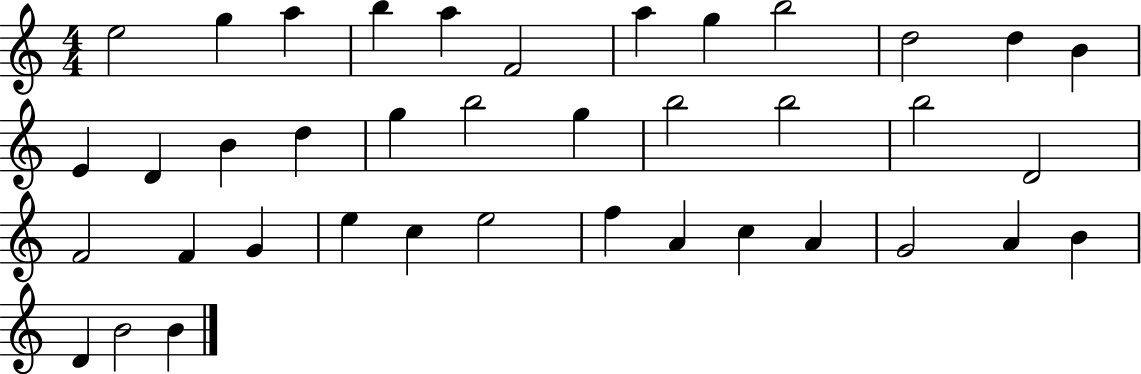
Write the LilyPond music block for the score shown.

{
  \clef treble
  \numericTimeSignature
  \time 4/4
  \key c \major
  e''2 g''4 a''4 | b''4 a''4 f'2 | a''4 g''4 b''2 | d''2 d''4 b'4 | \break e'4 d'4 b'4 d''4 | g''4 b''2 g''4 | b''2 b''2 | b''2 d'2 | \break f'2 f'4 g'4 | e''4 c''4 e''2 | f''4 a'4 c''4 a'4 | g'2 a'4 b'4 | \break d'4 b'2 b'4 | \bar "|."
}